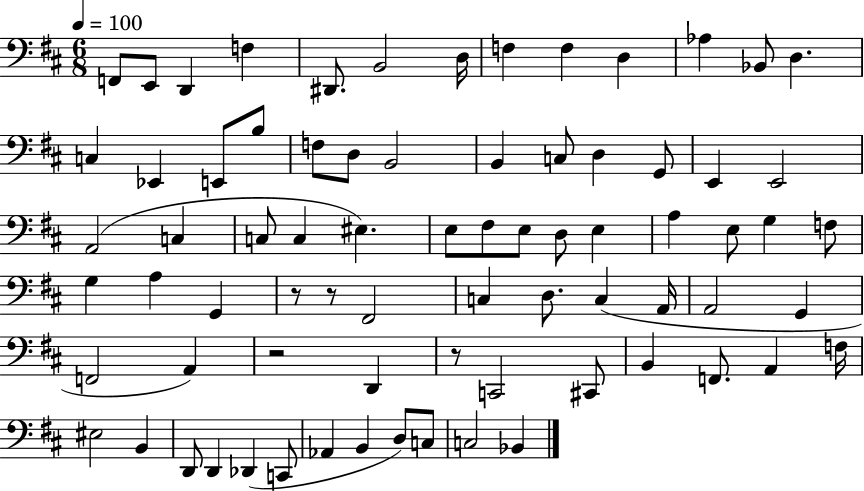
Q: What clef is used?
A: bass